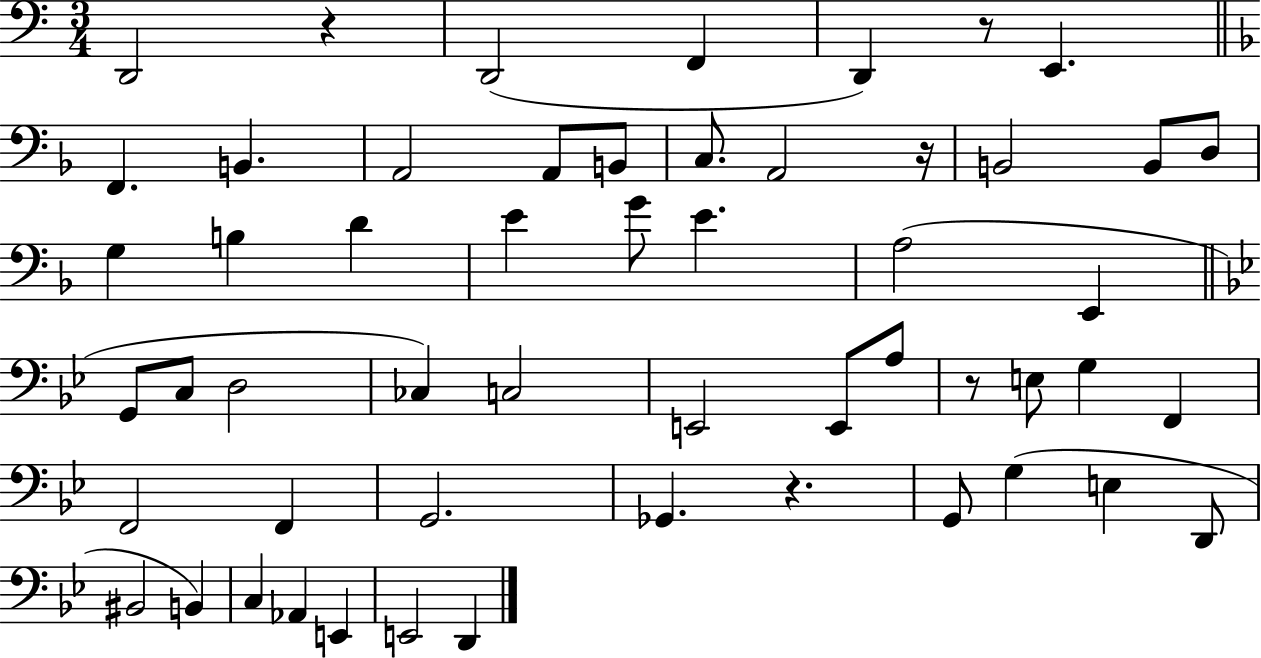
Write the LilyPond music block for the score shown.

{
  \clef bass
  \numericTimeSignature
  \time 3/4
  \key c \major
  d,2 r4 | d,2( f,4 | d,4) r8 e,4. | \bar "||" \break \key f \major f,4. b,4. | a,2 a,8 b,8 | c8. a,2 r16 | b,2 b,8 d8 | \break g4 b4 d'4 | e'4 g'8 e'4. | a2( e,4 | \bar "||" \break \key g \minor g,8 c8 d2 | ces4) c2 | e,2 e,8 a8 | r8 e8 g4 f,4 | \break f,2 f,4 | g,2. | ges,4. r4. | g,8 g4( e4 d,8 | \break bis,2 b,4) | c4 aes,4 e,4 | e,2 d,4 | \bar "|."
}